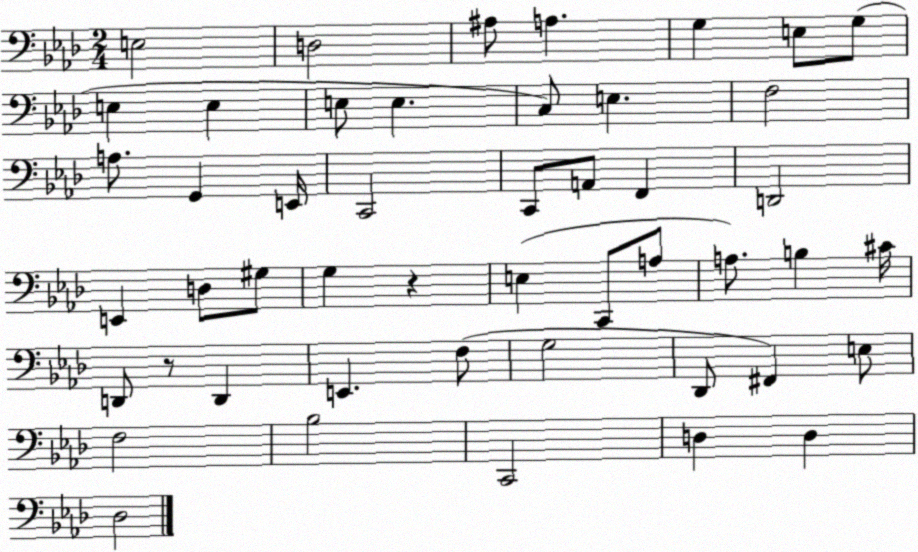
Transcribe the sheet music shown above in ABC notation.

X:1
T:
M:2/4
L:1/8
K:Ab clef=bass
=E,4 | =D,4 | ^A, =A,3 | G,2 =E, (G, |
=E,2 =E,2 | =E, =E,3 | C,) =E,3 | F,4 |
=A,3/2 G,,2 =E,,/2 | C,,4 | C,, =A,, F,,2 | =D,,4 |
=E,,2 =D, ^G, | G,2 z2 | (=E,2 C,, =A, | =A,3/2) =B,2 ^C/2 |
=D,, z =D,,2 | =E,,3 (F, | G,4 | D,, ^F,,2) =E, |
F,4 | B,4 | C,,4 | =D,2 =D,2 |
D,4 |]